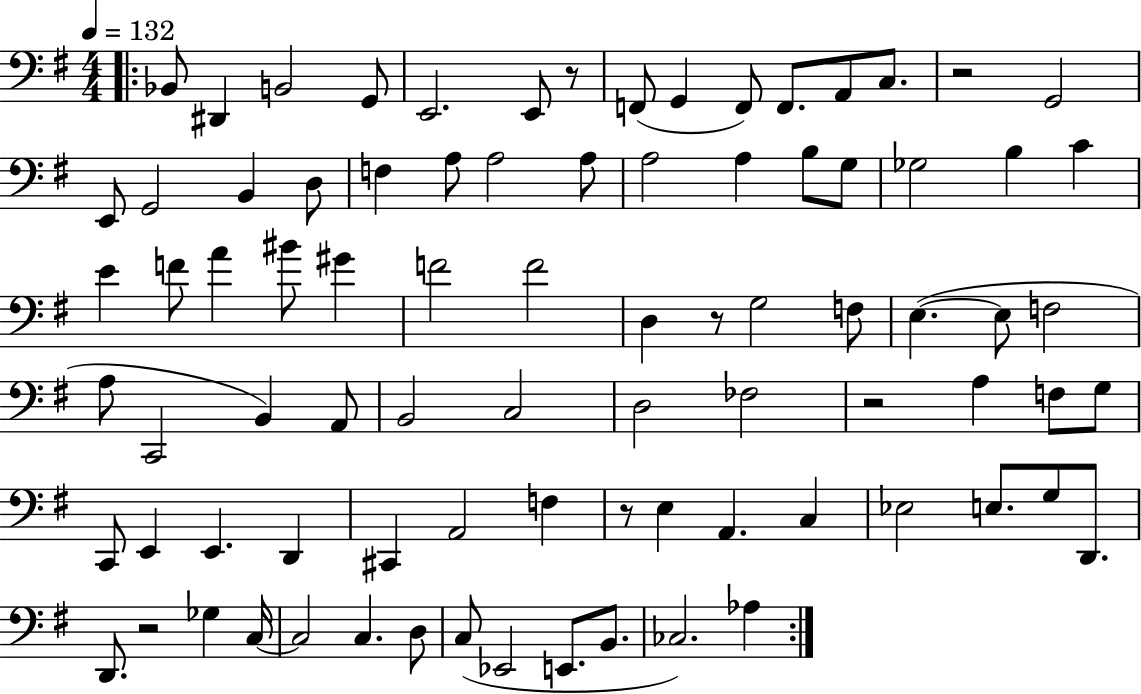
{
  \clef bass
  \numericTimeSignature
  \time 4/4
  \key g \major
  \tempo 4 = 132
  \repeat volta 2 { \bar ".|:" bes,8 dis,4 b,2 g,8 | e,2. e,8 r8 | f,8( g,4 f,8) f,8. a,8 c8. | r2 g,2 | \break e,8 g,2 b,4 d8 | f4 a8 a2 a8 | a2 a4 b8 g8 | ges2 b4 c'4 | \break e'4 f'8 a'4 bis'8 gis'4 | f'2 f'2 | d4 r8 g2 f8 | e4.~( e8 f2 | \break a8 c,2 b,4) a,8 | b,2 c2 | d2 fes2 | r2 a4 f8 g8 | \break c,8 e,4 e,4. d,4 | cis,4 a,2 f4 | r8 e4 a,4. c4 | ees2 e8. g8 d,8. | \break d,8. r2 ges4 c16~ | c2 c4. d8 | c8( ees,2 e,8. b,8. | ces2.) aes4 | \break }
}